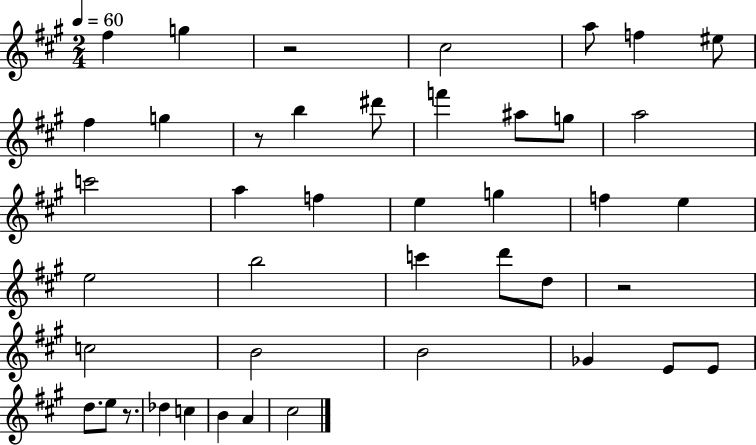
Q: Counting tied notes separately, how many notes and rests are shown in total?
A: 43